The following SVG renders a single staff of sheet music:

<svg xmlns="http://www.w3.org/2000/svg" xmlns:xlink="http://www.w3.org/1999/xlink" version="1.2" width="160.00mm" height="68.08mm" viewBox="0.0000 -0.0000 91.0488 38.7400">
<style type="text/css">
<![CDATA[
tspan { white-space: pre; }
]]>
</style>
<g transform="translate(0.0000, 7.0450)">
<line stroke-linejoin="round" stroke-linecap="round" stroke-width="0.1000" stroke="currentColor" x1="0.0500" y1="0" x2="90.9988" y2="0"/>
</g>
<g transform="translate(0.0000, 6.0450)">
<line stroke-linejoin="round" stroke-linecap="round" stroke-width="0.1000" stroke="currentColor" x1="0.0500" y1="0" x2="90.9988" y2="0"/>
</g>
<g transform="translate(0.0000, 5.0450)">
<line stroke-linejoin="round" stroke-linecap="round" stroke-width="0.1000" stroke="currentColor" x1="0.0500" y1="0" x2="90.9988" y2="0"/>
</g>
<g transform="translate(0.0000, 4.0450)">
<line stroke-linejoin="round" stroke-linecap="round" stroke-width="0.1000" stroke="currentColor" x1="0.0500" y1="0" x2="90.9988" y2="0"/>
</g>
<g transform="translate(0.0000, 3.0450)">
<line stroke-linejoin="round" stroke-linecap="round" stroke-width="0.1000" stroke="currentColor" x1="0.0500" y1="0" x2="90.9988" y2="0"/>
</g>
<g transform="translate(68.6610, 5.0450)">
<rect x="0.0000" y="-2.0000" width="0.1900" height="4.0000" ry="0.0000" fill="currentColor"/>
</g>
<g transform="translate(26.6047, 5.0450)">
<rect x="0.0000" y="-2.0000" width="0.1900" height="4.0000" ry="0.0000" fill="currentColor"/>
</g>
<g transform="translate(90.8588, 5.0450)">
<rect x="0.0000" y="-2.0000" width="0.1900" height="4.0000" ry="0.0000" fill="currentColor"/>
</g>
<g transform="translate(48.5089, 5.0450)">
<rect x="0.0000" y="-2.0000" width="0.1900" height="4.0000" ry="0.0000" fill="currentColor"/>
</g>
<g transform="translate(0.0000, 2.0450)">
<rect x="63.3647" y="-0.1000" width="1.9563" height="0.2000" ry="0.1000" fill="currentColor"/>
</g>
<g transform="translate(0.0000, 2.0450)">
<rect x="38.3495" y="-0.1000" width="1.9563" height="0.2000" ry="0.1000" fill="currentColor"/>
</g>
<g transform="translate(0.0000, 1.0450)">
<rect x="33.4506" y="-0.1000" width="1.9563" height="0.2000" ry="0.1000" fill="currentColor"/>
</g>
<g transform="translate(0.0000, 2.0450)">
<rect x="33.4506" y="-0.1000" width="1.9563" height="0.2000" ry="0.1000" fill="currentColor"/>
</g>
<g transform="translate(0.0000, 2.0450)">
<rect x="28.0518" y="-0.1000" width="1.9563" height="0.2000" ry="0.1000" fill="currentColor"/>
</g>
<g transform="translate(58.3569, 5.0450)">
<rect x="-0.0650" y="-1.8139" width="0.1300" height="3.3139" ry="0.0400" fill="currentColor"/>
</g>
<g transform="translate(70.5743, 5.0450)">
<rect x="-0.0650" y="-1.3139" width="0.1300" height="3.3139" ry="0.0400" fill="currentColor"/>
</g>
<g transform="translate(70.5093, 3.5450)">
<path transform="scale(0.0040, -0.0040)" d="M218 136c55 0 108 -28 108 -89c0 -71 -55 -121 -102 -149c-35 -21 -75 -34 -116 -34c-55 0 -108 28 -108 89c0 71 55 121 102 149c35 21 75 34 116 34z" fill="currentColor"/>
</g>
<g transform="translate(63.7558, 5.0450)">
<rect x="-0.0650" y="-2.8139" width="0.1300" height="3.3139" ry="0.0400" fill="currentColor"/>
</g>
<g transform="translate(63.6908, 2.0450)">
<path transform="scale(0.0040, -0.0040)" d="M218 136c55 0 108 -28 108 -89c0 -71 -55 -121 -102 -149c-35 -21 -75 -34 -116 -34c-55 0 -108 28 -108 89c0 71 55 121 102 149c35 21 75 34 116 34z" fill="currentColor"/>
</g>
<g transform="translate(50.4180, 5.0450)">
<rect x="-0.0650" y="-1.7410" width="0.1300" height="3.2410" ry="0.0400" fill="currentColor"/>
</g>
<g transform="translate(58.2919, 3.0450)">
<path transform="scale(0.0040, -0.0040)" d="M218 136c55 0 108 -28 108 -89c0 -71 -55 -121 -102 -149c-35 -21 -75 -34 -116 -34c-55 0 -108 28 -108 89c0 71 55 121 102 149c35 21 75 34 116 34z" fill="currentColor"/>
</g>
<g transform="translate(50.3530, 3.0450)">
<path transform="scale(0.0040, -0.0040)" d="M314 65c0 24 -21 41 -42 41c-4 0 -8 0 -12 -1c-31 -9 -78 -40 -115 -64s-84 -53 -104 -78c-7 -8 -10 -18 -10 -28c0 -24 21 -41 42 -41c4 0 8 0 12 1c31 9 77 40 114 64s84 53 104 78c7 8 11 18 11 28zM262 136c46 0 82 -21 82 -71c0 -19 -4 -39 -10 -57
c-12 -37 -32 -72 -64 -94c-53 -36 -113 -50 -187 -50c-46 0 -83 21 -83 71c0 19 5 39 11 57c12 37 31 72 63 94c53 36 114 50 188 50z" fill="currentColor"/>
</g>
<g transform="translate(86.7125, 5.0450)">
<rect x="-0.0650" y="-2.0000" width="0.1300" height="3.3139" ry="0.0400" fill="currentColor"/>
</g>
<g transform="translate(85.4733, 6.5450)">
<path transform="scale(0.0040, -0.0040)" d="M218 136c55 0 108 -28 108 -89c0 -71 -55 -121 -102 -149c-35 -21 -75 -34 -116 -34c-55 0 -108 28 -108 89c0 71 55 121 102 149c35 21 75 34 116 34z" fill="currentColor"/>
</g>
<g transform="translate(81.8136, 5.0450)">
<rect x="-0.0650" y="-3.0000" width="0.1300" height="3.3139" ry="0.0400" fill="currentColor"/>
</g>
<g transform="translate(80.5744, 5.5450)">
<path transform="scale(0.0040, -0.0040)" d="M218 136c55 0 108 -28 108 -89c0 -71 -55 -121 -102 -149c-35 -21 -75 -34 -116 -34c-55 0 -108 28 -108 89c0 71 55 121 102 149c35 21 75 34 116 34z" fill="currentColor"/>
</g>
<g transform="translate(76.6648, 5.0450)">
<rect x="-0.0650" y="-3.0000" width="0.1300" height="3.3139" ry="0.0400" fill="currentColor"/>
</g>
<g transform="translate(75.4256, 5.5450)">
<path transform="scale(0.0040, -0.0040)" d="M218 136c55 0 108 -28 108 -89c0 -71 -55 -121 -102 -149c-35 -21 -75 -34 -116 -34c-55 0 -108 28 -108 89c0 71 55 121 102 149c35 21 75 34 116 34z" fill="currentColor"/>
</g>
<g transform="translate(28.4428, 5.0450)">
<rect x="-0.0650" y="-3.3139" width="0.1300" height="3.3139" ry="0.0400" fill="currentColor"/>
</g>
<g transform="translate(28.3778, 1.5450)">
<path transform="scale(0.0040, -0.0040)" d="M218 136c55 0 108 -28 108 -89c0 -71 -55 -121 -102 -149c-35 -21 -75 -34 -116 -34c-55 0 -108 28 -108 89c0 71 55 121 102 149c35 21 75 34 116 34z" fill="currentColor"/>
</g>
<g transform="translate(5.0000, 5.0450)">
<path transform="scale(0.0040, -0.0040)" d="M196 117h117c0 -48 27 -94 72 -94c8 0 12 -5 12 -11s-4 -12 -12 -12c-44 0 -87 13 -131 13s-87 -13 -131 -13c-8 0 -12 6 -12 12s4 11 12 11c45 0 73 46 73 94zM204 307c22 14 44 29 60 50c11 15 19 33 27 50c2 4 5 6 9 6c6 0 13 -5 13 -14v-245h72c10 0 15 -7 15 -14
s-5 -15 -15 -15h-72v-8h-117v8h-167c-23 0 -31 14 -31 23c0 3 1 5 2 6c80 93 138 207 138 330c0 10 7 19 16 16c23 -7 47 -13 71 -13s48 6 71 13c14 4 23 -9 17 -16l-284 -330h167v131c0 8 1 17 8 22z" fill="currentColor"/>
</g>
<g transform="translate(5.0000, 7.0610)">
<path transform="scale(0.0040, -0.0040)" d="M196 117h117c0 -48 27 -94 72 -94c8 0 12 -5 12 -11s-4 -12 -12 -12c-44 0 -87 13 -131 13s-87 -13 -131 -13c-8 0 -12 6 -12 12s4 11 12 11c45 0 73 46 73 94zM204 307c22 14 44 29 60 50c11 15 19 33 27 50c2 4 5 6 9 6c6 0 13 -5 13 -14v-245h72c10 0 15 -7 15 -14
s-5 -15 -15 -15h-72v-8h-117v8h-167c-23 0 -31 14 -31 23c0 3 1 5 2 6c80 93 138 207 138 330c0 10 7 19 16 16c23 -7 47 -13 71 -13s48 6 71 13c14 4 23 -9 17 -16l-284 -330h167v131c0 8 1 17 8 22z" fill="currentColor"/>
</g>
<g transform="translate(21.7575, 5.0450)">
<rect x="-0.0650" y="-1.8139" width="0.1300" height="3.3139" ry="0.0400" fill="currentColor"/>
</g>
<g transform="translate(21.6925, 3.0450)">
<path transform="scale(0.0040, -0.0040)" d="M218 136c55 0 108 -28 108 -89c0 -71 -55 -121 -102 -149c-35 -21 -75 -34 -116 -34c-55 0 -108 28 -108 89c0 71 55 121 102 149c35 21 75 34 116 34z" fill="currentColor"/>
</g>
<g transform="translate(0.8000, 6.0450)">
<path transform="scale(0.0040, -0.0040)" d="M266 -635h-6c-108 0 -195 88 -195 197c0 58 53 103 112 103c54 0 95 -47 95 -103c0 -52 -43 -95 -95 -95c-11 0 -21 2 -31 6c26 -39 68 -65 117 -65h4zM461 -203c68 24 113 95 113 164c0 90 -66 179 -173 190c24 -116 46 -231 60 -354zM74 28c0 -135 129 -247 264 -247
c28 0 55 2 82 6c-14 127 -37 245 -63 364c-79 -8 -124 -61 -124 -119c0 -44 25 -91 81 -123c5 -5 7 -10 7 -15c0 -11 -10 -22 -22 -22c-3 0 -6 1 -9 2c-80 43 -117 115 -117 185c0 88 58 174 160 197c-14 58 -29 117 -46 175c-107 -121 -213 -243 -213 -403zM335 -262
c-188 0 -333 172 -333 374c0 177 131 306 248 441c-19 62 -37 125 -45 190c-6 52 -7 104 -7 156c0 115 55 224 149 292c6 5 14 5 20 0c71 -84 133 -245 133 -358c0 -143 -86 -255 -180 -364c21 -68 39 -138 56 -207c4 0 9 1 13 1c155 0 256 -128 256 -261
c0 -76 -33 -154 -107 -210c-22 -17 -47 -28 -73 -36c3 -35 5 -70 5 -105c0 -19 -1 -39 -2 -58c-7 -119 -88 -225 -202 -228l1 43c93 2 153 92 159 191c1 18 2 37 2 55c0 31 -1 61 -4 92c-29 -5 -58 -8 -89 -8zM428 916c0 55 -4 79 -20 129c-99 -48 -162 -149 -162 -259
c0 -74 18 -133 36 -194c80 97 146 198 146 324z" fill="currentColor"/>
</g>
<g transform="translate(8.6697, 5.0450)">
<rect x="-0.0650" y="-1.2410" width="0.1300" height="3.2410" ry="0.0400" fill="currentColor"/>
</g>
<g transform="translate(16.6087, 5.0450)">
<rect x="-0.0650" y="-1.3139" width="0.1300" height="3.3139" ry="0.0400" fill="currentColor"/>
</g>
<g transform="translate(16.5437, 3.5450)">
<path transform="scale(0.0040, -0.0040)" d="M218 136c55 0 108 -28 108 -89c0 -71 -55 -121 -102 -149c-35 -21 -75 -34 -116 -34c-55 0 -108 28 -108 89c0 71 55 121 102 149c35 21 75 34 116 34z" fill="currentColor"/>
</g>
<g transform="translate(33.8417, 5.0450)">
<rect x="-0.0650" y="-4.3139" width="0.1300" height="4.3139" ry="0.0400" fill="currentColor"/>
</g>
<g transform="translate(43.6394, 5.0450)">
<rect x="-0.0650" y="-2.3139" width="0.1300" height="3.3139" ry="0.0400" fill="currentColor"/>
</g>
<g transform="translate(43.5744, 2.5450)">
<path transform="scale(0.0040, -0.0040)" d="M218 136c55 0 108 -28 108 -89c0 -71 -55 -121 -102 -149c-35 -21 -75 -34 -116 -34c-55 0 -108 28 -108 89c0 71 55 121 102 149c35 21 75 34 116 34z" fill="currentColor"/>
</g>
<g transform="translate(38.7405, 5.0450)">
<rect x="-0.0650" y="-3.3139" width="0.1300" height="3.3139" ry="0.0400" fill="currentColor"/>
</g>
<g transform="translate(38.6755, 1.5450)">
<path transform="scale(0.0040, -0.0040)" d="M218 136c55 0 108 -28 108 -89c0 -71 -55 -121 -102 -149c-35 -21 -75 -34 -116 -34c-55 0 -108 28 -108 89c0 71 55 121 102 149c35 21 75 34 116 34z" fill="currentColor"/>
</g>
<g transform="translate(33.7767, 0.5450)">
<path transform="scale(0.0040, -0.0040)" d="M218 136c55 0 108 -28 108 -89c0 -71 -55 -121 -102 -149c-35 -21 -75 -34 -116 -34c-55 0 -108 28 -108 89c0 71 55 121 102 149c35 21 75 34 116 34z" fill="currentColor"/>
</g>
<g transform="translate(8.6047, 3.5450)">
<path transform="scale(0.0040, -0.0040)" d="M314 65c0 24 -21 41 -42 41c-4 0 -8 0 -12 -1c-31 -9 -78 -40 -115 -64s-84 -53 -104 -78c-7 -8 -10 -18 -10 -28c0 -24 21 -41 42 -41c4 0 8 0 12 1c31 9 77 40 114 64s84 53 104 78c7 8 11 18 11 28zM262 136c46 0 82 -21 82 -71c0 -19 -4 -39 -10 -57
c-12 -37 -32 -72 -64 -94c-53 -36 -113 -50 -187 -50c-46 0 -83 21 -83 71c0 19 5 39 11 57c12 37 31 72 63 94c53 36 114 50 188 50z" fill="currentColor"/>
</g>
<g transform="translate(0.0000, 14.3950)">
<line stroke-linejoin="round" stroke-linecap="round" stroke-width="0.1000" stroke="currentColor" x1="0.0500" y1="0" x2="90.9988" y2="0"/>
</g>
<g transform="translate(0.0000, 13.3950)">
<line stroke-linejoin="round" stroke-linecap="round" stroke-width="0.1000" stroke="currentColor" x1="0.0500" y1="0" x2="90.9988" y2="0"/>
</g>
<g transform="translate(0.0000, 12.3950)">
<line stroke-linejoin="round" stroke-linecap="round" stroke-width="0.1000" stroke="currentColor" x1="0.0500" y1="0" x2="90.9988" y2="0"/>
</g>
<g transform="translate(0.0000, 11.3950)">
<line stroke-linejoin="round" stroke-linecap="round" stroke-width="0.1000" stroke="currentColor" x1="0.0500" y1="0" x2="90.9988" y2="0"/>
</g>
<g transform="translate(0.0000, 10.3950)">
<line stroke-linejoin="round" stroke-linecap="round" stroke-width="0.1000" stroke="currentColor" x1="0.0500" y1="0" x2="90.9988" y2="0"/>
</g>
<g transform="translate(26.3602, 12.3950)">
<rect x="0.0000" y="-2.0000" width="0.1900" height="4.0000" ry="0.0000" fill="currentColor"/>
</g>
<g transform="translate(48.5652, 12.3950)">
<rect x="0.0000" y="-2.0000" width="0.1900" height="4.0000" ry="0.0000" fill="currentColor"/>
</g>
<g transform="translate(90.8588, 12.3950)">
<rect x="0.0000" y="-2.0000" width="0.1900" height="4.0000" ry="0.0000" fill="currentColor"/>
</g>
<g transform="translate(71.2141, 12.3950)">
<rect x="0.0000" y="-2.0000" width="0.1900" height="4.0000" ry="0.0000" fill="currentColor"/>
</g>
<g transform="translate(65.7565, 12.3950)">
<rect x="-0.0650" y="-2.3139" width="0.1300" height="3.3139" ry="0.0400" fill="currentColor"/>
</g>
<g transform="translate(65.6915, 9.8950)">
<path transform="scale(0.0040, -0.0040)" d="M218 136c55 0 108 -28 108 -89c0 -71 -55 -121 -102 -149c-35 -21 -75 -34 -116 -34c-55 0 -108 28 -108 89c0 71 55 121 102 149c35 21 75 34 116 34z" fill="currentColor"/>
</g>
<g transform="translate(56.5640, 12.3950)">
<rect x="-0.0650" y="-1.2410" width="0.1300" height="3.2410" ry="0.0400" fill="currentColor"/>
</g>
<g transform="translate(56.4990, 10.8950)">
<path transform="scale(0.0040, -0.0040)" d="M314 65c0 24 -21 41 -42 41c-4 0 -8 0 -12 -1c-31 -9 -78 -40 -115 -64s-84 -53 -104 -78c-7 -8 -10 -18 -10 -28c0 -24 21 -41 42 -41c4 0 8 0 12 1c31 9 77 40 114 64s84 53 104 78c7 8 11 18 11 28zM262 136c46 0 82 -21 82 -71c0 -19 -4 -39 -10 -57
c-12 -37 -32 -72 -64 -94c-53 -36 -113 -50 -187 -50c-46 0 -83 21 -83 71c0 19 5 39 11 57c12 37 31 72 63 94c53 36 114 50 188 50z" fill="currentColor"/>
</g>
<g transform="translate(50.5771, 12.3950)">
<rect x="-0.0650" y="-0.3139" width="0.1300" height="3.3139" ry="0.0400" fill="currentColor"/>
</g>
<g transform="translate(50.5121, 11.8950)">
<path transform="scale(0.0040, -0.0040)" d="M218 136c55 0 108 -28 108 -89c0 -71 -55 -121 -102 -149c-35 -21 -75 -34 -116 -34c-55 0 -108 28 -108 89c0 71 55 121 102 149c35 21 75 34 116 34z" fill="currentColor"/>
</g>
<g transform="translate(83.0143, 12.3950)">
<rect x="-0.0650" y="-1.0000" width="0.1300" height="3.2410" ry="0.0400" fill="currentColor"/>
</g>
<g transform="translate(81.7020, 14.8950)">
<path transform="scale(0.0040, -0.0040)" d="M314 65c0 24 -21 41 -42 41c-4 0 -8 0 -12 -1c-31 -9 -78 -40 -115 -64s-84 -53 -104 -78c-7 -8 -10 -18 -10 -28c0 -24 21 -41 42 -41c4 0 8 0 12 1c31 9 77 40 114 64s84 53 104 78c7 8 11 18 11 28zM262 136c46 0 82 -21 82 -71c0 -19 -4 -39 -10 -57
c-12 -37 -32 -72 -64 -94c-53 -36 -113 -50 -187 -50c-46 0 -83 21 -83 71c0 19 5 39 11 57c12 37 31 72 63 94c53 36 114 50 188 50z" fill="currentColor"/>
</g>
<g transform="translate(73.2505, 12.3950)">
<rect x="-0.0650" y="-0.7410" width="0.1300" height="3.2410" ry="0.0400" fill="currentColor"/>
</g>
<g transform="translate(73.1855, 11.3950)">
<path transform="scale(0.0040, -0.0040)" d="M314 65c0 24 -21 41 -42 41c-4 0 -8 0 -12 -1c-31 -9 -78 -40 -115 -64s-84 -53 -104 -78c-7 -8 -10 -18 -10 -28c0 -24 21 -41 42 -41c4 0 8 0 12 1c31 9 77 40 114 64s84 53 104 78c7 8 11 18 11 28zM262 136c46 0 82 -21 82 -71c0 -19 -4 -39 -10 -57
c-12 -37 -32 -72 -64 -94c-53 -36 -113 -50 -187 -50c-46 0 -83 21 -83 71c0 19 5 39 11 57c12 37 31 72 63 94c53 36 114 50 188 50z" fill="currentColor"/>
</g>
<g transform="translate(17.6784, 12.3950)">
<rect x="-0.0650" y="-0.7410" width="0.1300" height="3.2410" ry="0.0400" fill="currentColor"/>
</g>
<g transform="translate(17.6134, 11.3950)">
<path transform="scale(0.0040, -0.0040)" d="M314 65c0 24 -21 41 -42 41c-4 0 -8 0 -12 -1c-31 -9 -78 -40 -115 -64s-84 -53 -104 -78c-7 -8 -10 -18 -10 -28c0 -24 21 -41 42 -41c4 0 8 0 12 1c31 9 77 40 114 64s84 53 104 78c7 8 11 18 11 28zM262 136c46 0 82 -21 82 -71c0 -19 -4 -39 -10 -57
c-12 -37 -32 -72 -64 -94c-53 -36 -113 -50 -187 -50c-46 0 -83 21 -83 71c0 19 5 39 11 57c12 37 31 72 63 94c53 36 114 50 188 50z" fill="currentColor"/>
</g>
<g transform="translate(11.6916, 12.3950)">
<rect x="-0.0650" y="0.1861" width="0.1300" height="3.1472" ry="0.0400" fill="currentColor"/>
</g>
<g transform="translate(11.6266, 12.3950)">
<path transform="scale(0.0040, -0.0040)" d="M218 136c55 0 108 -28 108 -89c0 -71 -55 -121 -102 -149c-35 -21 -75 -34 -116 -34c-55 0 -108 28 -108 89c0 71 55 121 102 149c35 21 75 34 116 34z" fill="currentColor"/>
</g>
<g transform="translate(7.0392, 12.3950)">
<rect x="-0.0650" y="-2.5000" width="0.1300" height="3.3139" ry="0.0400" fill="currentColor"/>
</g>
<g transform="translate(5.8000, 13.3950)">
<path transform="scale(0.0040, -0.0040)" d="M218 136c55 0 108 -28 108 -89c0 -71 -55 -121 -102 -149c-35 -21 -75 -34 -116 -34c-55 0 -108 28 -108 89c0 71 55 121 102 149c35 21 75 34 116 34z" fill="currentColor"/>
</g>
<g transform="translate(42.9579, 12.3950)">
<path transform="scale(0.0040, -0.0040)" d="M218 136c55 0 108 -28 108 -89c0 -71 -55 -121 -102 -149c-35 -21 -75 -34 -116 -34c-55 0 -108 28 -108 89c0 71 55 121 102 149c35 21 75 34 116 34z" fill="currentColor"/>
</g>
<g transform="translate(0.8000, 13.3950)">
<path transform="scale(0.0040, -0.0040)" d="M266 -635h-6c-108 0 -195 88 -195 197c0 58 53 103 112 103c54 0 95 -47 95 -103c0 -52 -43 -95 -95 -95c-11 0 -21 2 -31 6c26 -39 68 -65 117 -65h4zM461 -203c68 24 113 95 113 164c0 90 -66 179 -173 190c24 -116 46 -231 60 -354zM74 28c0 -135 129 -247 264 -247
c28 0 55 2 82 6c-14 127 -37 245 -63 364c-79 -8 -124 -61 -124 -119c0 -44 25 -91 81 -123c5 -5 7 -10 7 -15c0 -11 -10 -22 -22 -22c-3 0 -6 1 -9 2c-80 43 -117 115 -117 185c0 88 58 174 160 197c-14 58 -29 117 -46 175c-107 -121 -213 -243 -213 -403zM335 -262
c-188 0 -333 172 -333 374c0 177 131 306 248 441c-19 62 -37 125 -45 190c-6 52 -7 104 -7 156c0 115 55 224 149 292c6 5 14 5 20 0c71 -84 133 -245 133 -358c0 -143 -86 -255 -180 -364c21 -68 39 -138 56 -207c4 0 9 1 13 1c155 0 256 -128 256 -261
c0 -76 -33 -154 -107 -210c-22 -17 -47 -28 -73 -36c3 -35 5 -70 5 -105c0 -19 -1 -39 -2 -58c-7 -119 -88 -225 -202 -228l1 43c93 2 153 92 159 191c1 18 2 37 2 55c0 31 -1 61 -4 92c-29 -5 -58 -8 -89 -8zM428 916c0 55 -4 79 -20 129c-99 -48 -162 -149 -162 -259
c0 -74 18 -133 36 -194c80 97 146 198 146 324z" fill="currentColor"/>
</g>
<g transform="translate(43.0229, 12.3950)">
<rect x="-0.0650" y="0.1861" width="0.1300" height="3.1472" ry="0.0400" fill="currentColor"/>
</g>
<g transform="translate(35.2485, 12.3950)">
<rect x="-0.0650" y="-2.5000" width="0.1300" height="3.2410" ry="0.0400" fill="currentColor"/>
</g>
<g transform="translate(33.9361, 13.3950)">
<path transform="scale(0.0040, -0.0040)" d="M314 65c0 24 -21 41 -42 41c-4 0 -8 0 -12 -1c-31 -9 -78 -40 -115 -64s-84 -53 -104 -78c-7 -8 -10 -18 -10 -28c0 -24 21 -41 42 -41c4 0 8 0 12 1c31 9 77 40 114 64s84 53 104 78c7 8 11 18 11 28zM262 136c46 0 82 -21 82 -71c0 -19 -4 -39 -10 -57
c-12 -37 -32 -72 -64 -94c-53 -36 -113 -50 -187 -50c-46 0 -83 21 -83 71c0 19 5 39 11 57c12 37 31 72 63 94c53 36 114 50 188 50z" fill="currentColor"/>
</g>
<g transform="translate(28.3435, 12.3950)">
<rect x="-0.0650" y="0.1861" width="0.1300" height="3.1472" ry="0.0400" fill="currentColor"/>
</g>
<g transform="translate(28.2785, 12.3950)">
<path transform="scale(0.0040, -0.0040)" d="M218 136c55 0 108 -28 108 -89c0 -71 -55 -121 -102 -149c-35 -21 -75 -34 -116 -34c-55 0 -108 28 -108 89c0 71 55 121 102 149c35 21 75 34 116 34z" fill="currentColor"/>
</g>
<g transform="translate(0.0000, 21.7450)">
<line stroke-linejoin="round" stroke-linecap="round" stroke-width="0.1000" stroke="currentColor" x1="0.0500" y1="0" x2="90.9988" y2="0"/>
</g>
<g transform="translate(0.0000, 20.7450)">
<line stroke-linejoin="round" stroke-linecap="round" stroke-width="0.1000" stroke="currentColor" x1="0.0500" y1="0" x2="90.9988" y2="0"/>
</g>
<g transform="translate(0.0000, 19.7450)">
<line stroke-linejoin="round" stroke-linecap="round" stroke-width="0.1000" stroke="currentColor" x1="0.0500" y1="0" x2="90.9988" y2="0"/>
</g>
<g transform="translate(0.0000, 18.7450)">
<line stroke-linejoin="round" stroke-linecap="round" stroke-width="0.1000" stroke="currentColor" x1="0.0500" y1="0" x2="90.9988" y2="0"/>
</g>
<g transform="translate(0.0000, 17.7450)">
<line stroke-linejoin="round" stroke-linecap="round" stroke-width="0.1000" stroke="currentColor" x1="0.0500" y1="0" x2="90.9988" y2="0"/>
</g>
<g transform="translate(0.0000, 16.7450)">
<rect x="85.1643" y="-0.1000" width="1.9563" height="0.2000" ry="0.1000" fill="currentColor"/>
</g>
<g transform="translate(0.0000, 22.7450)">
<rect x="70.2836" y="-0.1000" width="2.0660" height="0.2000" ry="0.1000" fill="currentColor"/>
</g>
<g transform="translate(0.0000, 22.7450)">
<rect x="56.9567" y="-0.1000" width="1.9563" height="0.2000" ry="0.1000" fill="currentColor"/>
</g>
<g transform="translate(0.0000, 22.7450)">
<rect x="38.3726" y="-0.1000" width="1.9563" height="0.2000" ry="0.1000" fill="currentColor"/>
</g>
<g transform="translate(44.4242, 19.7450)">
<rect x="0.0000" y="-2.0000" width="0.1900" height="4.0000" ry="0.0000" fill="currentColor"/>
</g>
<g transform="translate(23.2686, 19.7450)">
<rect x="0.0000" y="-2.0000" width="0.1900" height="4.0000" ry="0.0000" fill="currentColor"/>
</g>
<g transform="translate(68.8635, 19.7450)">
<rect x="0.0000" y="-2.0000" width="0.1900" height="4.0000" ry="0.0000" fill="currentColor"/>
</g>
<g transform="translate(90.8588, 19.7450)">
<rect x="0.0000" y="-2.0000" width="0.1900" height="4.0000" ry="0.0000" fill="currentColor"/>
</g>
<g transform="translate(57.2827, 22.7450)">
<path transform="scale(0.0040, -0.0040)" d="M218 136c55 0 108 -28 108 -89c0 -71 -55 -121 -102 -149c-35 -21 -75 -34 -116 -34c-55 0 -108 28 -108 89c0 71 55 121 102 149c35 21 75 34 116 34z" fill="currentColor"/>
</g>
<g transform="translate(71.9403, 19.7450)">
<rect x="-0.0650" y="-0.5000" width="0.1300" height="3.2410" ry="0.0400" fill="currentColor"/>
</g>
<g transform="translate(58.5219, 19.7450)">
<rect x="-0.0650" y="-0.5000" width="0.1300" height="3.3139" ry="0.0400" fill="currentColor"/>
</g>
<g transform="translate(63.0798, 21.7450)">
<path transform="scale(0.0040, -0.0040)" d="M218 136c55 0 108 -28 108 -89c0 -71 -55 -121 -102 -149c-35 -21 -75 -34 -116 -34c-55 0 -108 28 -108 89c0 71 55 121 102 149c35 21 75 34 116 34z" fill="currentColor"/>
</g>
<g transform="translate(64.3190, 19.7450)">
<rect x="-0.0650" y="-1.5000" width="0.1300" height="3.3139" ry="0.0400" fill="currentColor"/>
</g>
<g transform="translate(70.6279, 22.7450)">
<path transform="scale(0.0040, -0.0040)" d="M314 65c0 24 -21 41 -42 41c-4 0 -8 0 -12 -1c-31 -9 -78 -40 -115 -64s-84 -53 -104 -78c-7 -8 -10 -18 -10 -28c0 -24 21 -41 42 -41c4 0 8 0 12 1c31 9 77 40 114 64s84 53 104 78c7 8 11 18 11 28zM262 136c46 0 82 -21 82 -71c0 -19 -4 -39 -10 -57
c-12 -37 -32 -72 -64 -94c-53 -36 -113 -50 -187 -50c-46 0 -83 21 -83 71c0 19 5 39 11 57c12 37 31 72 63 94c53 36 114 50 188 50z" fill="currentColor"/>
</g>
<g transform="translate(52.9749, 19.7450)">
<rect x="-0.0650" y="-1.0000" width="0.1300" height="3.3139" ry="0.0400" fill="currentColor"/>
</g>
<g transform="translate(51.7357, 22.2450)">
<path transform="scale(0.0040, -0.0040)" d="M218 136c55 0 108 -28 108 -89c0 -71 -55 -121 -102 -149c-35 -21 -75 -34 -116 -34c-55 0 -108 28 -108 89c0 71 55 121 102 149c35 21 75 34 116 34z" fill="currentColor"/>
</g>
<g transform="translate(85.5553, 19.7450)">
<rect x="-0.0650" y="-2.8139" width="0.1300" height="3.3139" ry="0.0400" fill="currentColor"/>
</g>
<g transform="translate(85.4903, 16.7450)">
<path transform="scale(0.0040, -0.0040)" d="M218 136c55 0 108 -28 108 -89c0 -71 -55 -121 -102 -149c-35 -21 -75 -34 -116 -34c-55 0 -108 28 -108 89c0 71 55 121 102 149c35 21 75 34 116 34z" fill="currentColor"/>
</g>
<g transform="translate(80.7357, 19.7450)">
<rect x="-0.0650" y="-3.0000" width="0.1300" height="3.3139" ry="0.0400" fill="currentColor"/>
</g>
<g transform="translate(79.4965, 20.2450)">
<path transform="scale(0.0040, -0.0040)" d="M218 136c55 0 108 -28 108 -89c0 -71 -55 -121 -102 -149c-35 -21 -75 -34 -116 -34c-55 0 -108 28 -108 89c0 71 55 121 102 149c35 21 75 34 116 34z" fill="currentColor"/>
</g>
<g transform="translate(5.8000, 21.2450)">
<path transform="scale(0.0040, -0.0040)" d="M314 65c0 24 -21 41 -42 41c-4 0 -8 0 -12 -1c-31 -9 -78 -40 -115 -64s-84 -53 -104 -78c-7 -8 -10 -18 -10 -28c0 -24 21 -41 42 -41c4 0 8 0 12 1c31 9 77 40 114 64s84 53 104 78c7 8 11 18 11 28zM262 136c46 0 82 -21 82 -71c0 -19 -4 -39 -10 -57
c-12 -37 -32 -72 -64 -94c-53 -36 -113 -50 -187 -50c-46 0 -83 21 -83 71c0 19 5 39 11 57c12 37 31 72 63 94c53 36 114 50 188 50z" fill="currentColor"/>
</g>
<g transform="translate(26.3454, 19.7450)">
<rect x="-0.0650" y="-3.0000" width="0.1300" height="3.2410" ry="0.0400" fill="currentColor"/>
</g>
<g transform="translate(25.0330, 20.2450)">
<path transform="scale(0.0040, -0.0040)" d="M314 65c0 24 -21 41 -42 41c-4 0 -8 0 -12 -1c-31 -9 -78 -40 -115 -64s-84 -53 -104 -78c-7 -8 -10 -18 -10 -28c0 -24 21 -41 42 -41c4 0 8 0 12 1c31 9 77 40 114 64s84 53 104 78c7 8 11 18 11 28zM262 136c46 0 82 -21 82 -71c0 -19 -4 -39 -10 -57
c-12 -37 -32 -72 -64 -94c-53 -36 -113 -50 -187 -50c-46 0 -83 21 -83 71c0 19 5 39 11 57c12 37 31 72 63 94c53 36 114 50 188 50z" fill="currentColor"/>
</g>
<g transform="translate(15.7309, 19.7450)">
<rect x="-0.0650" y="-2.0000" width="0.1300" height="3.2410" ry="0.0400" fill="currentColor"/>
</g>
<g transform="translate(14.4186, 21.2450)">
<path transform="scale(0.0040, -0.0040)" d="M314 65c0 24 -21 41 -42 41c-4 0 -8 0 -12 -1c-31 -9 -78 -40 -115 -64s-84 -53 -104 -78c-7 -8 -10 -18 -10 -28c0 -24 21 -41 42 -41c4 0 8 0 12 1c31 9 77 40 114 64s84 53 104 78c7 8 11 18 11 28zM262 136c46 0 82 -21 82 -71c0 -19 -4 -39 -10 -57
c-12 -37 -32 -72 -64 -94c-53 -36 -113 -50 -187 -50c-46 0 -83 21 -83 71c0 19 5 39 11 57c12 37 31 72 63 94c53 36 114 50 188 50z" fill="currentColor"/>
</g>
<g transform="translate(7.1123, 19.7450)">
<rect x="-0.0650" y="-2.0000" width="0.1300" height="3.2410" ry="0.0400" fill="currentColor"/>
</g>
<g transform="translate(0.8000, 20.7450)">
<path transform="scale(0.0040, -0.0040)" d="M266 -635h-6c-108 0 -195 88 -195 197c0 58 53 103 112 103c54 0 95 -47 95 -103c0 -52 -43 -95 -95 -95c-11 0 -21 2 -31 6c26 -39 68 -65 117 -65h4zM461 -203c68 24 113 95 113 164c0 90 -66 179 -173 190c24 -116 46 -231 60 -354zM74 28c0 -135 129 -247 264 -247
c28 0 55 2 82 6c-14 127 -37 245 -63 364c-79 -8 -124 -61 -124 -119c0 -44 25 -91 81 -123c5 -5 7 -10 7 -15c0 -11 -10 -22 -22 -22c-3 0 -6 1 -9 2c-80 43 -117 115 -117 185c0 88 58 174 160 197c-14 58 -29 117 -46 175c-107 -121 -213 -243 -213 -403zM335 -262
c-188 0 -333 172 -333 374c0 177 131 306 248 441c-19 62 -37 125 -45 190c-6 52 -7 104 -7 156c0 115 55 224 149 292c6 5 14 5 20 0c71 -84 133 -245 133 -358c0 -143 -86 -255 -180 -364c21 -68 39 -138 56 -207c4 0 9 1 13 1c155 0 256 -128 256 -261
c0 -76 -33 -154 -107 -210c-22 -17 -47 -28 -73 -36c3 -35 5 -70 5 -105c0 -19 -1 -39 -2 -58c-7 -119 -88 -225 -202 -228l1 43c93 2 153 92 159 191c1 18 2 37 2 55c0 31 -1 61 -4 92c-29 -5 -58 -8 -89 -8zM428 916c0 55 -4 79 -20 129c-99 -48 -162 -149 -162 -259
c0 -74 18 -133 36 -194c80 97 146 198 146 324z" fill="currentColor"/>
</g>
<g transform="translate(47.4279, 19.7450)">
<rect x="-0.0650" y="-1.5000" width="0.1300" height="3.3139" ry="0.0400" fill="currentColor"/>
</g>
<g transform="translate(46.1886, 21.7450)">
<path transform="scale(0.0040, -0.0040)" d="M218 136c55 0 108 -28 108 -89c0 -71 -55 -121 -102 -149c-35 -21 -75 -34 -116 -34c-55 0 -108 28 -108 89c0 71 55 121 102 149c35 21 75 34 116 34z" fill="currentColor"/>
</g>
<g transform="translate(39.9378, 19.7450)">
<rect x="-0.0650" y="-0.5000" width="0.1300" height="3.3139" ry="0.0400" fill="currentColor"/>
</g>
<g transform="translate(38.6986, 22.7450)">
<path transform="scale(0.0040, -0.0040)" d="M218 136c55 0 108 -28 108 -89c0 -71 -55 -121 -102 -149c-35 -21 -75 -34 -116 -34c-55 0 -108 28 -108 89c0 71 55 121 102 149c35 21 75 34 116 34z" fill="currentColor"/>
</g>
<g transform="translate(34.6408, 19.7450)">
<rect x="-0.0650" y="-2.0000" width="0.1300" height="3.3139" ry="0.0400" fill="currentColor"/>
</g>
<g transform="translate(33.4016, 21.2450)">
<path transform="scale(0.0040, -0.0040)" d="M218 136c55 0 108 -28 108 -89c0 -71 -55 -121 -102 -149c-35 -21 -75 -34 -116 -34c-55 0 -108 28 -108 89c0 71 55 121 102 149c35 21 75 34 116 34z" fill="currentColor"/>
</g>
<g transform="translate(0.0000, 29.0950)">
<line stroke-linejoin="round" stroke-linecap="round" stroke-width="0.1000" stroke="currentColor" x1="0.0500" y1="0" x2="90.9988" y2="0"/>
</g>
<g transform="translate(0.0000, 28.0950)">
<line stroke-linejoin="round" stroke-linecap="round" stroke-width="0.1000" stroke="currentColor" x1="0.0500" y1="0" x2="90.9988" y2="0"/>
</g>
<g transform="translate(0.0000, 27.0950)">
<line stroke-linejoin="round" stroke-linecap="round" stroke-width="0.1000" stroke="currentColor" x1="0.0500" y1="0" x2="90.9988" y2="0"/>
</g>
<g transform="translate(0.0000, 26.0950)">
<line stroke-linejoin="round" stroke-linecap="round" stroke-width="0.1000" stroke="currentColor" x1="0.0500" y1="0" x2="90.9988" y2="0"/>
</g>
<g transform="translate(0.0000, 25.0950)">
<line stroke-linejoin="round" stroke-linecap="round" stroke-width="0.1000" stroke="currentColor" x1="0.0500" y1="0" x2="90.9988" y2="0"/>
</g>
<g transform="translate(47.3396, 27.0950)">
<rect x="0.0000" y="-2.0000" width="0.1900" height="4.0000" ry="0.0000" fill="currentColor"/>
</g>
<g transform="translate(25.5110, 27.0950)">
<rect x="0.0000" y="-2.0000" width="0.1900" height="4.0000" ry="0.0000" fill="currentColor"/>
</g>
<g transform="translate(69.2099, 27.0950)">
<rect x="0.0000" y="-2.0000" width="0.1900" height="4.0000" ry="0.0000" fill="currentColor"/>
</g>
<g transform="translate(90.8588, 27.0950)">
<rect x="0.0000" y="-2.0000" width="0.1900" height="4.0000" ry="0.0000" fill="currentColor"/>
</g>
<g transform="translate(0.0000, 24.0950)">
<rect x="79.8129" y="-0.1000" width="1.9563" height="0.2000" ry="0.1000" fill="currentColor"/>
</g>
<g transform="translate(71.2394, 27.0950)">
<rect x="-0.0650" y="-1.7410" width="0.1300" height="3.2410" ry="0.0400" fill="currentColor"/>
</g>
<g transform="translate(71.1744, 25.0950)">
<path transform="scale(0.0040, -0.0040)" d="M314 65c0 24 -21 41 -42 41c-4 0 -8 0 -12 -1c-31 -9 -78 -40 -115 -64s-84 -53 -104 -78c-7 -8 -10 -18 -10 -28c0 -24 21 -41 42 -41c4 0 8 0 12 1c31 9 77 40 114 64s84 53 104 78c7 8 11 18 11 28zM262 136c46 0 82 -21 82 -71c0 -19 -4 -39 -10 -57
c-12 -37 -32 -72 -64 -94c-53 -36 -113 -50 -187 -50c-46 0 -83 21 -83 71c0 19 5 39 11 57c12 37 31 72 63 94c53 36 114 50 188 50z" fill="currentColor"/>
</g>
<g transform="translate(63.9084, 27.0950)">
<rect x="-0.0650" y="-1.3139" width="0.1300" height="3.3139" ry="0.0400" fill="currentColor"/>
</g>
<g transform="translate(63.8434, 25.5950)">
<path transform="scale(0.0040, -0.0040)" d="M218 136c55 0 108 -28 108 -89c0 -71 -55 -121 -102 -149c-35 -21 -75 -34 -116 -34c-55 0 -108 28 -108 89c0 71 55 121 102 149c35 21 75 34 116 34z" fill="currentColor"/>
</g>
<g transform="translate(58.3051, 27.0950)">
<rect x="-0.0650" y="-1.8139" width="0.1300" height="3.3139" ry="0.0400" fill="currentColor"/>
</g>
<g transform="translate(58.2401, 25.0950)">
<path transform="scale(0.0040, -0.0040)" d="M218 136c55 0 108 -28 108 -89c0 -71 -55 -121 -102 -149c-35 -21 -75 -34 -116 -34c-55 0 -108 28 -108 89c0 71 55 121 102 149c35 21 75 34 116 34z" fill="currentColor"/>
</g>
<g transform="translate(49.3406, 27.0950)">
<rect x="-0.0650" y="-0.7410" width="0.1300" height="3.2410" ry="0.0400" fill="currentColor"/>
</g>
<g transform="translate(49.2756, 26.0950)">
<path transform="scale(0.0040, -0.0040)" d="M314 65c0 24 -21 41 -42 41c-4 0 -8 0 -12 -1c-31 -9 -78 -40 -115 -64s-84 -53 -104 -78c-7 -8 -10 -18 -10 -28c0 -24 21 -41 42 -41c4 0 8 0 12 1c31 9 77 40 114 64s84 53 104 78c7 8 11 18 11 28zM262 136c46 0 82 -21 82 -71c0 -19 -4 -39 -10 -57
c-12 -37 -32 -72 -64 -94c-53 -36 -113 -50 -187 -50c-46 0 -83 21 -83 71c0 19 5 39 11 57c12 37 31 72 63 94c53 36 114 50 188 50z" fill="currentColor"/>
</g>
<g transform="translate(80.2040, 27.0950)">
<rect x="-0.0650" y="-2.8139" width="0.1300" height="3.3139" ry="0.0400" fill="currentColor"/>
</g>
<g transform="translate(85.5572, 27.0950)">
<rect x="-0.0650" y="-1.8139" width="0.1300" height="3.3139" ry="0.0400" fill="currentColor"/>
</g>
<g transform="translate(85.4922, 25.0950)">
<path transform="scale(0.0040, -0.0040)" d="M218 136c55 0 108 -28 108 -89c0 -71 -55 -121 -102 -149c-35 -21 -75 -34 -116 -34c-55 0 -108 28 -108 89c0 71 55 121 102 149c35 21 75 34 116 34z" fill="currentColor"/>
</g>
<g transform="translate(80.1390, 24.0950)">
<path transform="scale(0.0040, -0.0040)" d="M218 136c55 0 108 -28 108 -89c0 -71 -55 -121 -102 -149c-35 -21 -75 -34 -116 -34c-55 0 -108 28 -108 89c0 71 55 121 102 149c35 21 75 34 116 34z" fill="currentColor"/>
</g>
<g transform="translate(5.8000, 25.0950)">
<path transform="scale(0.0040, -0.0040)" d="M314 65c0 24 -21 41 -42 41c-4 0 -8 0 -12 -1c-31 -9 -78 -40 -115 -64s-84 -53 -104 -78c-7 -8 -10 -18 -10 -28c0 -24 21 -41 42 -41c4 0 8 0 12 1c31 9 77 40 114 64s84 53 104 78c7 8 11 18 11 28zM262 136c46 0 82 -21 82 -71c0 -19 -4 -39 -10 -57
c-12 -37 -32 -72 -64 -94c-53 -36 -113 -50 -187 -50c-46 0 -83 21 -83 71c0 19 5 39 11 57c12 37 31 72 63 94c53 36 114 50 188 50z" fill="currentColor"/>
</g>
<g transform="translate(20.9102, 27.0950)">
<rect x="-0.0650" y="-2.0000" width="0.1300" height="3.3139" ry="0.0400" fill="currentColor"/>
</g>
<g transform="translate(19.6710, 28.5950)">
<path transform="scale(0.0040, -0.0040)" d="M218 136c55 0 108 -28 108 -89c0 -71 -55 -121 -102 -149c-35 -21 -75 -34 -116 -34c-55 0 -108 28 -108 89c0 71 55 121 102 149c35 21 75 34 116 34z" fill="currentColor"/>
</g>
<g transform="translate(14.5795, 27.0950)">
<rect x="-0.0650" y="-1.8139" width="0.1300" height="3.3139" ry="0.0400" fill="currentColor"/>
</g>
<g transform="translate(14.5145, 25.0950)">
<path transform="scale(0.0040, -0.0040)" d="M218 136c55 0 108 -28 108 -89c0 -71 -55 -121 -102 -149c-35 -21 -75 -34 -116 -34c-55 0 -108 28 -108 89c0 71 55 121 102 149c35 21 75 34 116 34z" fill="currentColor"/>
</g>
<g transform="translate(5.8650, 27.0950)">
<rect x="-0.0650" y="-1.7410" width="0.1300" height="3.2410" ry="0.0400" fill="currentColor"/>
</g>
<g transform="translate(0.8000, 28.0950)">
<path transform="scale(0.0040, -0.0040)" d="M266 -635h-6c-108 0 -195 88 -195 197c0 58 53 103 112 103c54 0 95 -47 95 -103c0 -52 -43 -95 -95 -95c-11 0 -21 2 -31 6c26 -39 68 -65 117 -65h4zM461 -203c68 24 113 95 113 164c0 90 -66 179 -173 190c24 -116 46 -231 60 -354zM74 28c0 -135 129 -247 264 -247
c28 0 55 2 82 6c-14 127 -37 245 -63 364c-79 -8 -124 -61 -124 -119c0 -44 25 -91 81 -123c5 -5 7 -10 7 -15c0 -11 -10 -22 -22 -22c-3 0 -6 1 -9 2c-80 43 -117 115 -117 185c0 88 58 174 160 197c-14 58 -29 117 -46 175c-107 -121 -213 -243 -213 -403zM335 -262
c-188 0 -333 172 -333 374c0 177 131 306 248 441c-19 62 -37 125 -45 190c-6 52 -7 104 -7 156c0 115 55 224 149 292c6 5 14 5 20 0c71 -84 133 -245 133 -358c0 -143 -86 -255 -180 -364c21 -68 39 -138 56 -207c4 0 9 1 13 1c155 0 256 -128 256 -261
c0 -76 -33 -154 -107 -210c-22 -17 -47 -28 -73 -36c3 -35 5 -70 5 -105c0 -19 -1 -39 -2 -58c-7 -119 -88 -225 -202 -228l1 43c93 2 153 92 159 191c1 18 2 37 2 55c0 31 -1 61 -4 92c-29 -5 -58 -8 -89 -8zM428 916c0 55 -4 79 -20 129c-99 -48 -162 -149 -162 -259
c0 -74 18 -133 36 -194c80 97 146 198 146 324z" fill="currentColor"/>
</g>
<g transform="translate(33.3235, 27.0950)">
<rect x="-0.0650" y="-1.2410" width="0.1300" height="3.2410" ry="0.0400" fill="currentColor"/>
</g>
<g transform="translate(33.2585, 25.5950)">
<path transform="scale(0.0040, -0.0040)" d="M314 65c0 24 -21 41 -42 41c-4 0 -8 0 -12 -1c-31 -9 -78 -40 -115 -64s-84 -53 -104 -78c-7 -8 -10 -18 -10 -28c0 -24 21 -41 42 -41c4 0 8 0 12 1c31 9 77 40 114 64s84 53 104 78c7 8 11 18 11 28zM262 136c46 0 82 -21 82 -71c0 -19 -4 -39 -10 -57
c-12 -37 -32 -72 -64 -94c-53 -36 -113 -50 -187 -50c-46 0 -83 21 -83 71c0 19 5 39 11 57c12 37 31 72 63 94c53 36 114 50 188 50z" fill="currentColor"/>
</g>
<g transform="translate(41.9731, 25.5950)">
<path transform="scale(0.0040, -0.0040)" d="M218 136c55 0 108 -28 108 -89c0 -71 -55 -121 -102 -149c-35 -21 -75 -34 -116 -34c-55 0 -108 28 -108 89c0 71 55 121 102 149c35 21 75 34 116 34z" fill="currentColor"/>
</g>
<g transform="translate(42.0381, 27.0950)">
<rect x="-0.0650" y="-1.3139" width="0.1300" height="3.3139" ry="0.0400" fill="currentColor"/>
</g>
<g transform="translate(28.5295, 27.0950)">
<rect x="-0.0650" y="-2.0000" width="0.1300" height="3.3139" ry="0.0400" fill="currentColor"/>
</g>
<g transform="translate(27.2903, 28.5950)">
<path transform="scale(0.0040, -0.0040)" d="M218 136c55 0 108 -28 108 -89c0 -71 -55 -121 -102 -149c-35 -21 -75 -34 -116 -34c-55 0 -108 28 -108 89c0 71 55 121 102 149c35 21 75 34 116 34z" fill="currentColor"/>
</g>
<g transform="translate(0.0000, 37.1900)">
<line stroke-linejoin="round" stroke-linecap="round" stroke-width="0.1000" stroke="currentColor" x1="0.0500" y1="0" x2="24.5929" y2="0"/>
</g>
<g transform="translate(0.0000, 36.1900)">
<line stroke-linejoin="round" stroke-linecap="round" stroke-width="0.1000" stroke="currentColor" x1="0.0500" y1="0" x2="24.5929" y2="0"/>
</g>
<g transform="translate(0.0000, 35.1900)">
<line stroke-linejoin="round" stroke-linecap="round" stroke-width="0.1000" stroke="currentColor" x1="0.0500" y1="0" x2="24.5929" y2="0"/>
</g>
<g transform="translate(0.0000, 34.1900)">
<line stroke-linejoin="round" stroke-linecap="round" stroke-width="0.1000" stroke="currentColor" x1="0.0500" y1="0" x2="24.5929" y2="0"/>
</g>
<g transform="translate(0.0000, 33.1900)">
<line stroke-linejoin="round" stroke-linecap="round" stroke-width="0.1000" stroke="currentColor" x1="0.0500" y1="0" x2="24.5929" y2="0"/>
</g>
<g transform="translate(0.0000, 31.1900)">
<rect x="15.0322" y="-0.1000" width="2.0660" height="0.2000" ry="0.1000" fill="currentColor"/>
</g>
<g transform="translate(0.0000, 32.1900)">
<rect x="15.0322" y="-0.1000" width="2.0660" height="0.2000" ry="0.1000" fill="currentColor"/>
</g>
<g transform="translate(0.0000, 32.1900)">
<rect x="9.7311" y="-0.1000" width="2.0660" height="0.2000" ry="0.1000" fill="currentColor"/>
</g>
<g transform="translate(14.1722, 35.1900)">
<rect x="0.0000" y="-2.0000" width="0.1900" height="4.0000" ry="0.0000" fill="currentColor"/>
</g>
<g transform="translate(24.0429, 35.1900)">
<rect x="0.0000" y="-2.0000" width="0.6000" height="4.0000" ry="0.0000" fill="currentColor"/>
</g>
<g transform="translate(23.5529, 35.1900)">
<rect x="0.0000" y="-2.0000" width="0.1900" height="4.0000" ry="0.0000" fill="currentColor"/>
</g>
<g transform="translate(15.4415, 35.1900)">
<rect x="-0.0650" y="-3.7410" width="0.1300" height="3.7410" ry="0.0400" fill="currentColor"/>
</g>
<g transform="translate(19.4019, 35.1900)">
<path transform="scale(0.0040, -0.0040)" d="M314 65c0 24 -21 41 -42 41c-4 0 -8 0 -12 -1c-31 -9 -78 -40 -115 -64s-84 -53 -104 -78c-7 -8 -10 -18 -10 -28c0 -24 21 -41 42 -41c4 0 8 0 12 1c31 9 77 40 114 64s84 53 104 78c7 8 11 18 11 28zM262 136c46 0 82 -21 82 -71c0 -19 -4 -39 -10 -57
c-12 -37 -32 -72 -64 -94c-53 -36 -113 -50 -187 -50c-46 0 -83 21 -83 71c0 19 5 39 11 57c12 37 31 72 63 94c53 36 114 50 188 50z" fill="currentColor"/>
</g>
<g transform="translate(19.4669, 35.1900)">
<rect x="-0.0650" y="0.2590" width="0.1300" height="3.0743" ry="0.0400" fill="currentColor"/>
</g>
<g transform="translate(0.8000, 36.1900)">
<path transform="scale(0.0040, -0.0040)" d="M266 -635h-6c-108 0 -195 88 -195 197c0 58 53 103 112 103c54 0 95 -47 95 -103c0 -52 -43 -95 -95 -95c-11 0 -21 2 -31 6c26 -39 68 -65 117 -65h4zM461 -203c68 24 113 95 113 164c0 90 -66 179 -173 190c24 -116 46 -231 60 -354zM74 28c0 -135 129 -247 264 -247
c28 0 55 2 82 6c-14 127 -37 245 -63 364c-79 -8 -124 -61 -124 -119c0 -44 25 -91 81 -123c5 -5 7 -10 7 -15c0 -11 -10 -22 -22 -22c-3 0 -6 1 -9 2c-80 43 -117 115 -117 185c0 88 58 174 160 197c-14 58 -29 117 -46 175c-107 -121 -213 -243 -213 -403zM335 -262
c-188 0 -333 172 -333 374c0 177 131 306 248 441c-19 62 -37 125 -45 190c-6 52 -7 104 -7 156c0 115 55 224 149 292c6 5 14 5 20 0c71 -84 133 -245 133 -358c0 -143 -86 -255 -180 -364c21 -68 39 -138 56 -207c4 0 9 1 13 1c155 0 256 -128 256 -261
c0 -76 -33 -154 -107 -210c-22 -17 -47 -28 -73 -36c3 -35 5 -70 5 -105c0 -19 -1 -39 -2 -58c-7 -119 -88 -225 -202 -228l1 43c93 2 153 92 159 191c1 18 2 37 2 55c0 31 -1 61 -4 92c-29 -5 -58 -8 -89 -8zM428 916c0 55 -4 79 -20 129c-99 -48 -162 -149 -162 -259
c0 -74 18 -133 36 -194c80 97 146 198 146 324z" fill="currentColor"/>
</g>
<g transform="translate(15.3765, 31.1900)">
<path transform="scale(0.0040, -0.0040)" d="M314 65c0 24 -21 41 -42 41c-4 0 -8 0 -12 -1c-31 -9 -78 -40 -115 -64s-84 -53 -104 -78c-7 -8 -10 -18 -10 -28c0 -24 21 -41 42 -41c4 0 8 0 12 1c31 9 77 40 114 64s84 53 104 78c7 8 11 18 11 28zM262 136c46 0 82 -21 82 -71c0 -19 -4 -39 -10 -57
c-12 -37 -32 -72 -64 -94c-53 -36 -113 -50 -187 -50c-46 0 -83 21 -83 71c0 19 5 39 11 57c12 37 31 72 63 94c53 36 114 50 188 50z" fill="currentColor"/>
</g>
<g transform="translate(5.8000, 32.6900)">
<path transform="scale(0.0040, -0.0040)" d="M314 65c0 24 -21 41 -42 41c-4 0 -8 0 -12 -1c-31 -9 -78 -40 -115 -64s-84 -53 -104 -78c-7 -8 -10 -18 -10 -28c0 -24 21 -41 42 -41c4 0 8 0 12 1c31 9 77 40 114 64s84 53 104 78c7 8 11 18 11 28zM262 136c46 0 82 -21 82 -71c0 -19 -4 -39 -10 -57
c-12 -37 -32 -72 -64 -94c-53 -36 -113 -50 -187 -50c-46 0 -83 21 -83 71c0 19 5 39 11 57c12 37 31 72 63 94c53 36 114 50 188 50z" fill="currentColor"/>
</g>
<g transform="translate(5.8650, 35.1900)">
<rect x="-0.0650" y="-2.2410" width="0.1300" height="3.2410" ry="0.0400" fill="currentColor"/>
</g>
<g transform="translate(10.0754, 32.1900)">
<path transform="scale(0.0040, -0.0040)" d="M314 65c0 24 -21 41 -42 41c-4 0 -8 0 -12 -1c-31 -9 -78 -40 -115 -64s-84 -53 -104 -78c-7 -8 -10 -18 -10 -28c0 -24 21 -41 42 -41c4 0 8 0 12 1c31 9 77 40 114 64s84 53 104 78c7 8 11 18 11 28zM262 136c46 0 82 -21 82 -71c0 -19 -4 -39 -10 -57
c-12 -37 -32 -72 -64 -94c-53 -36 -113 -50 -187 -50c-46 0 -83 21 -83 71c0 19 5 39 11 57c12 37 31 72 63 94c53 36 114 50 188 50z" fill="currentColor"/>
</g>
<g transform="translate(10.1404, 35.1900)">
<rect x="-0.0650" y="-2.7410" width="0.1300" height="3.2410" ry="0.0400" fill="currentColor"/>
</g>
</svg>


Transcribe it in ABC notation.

X:1
T:
M:4/4
L:1/8
K:C
e4 e2 f2 | b2 d'2 b2 g2 | f4 f2 a2 | e2 A2 A2 F2 |
G2 B2 d4 | B2 G4 B2 | c2 e4 g2 | d4 D4 |
F4 F4 | A4 F2 C2 | E2 D2 C2 E2 | C4 A2 a2 |
f4 f2 F2 | F2 e4 e2 | d4 f2 e2 | f4 a2 f2 |
g4 a4 | c'4 B4 |]